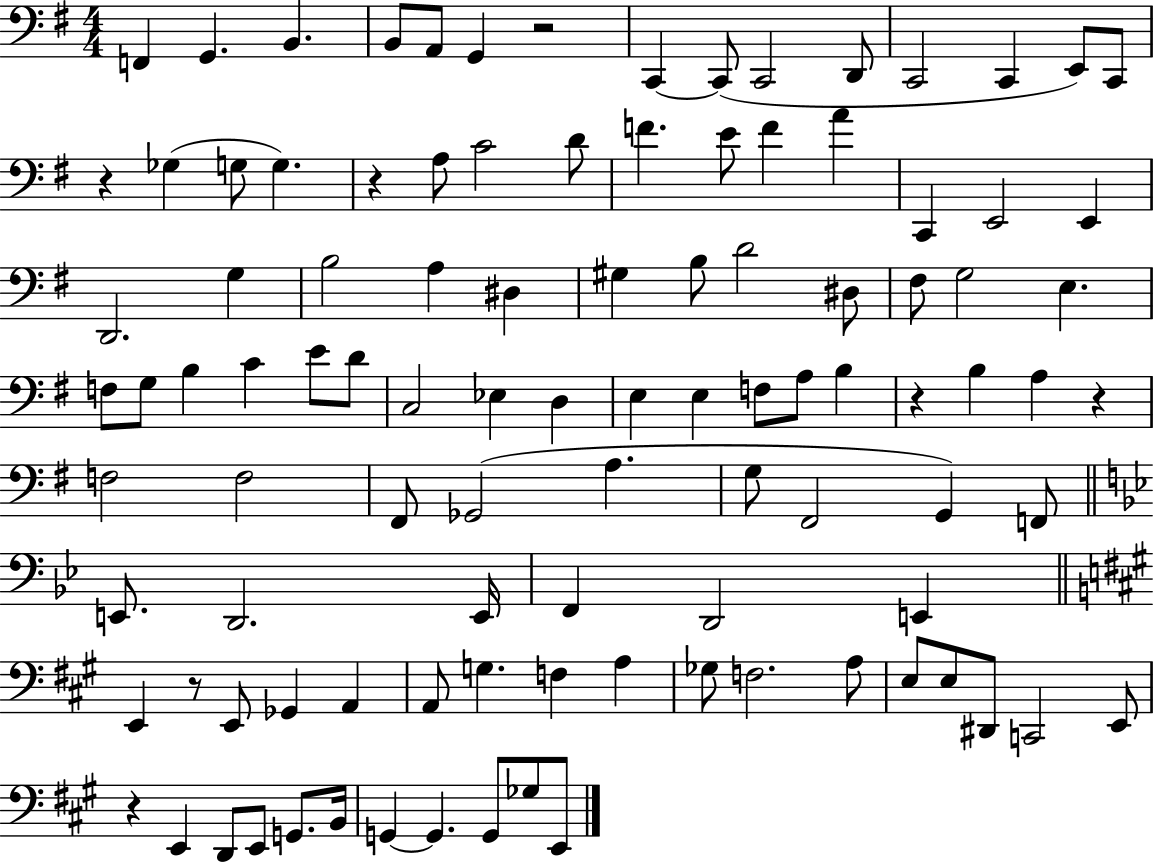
X:1
T:
M:4/4
L:1/8
K:G clef=bass
=F,,2 G,,3 B,,3 | B,, A,, G,,2 z4 | C,,2- (C,, C,,4 D,, | C,,4 C,,2 E,,) C,, |
z2 (_G,2 =G, =G,3) | z2 A, C4 D | =F3 E =F2 A2 | C,,2 E,,4 E,,2 |
D,,6 G,2 | B,4 A,2 ^D,2 | ^G,2 B, D4 ^D, | F, G,4 E,3 |
=F, G, B,2 C2 E D | C,4 _E,2 D,2 | E,2 E,2 =F, A, B,2 | z2 B,2 A,2 z2 |
=F,4 =F,4 | F,, (_G,,4 A,3 | G, F,,4 G,,2) =F,, ||
K:Gm clef=bass
=E,,3/2 D,,6 =E,,/2 | F,,2 D,,4 =E,,2 ||
K:A clef=bass
E,,2 z E,, _G,,2 A,,2 | A,, =G,3 =F,2 A,2 | _G, =F,6 A, | E, E, ^D,, =C,,4 E,, |
z2 E,,2 D,, E,, =G,,3/2 B,,/2 | =G,,2- =G,,3 =G,, _G, E,, |]